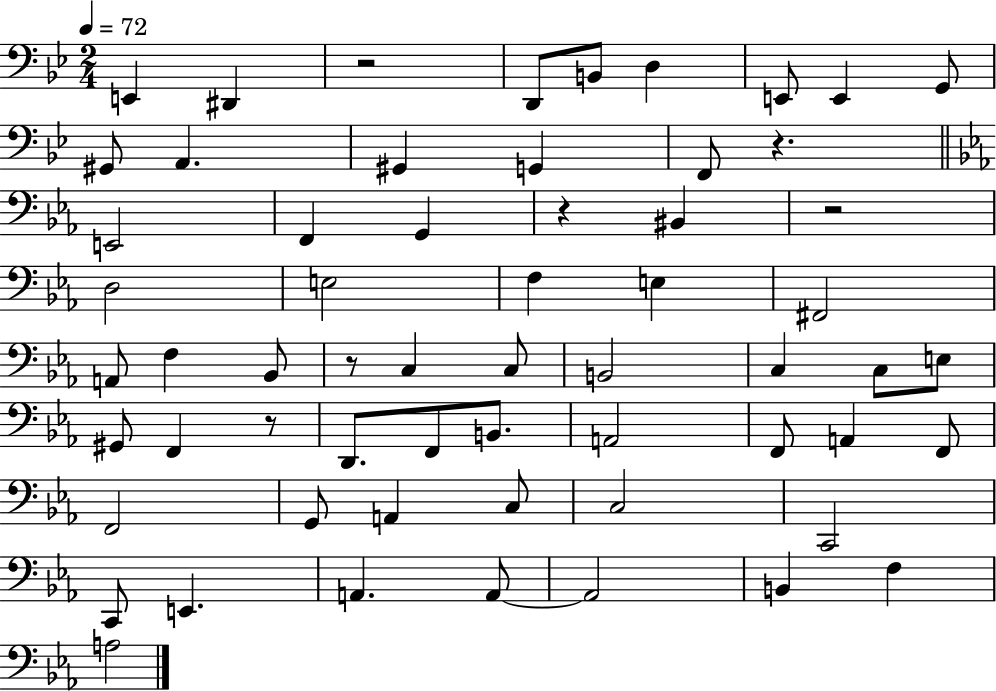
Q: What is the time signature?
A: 2/4